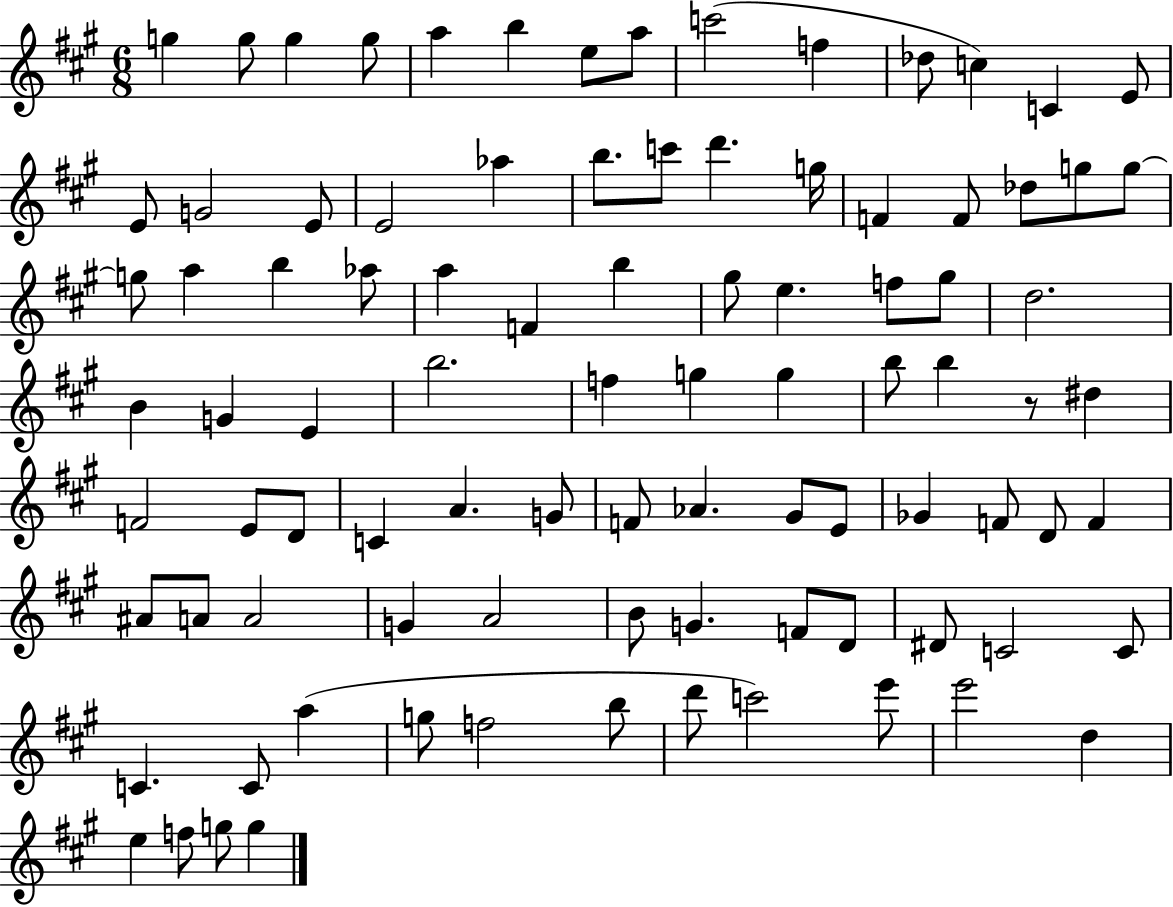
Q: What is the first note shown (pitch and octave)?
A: G5